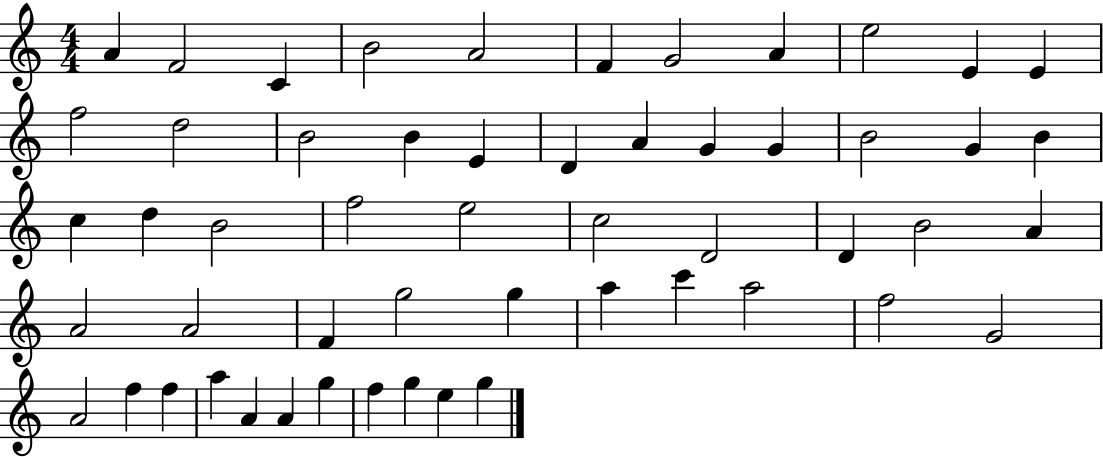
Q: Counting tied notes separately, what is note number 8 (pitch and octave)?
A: A4